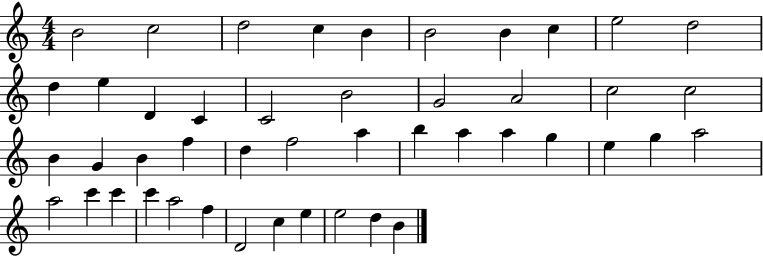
{
  \clef treble
  \numericTimeSignature
  \time 4/4
  \key c \major
  b'2 c''2 | d''2 c''4 b'4 | b'2 b'4 c''4 | e''2 d''2 | \break d''4 e''4 d'4 c'4 | c'2 b'2 | g'2 a'2 | c''2 c''2 | \break b'4 g'4 b'4 f''4 | d''4 f''2 a''4 | b''4 a''4 a''4 g''4 | e''4 g''4 a''2 | \break a''2 c'''4 c'''4 | c'''4 a''2 f''4 | d'2 c''4 e''4 | e''2 d''4 b'4 | \break \bar "|."
}